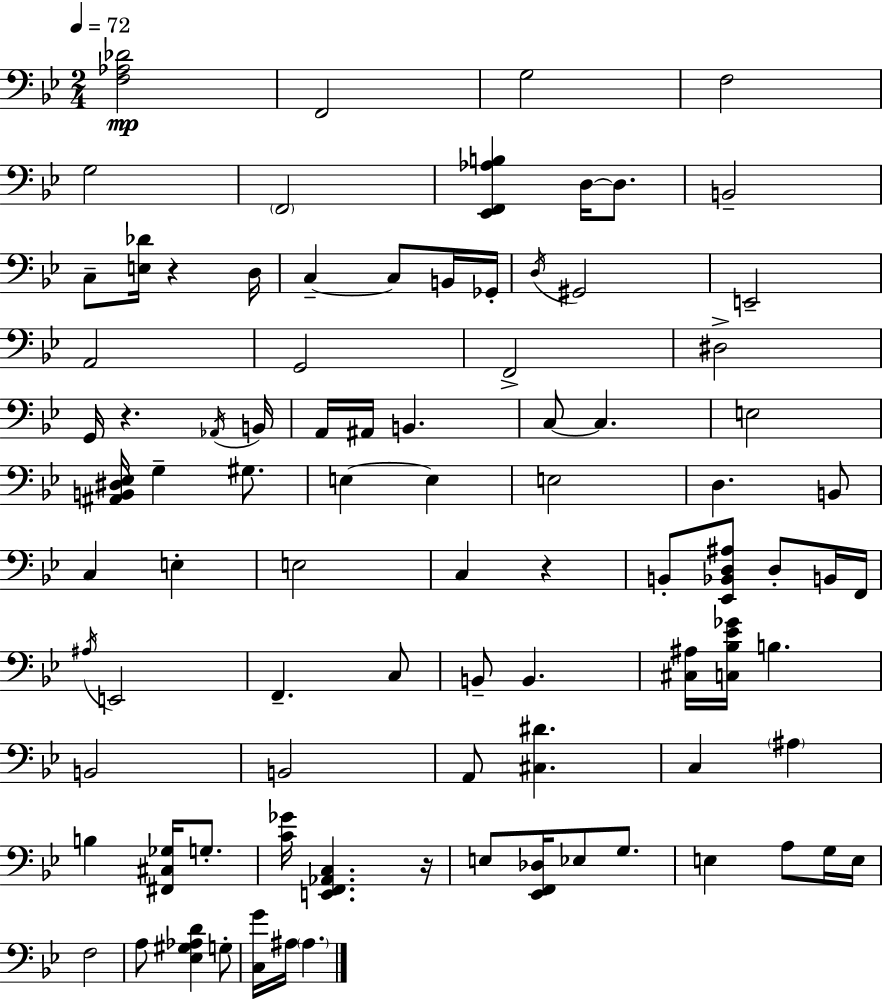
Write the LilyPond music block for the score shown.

{
  \clef bass
  \numericTimeSignature
  \time 2/4
  \key g \minor
  \tempo 4 = 72
  <f aes des'>2\mp | f,2 | g2 | f2 | \break g2 | \parenthesize f,2 | <ees, f, aes b>4 d16~ d8. | b,2-- | \break c8-- <e des'>16 r4 d16 | c4--~ c8 b,16 ges,16-. | \acciaccatura { d16 } gis,2 | e,2-- | \break a,2 | g,2 | f,2-> | dis2-> | \break g,16 r4. \acciaccatura { aes,16 } b,16 | a,16 ais,16 b,4. | c8~ c4. | e2 | \break <ais, b, dis ees>16 g4-- gis8. | e4~ e4 | e2 | d4. b,8 | \break c4 e4-. | e2 | c4 r4 | b,8-. <ees, bes, d ais>8 d8-. b,16 f,16 | \break \acciaccatura { ais16 } e,2 | f,4.-- c8 | b,8-- b,4. | <cis ais>16 <c bes ees' ges'>16 b4. | \break b,2 | b,2 | a,8 <cis dis'>4. | c4 \parenthesize ais4 | \break b4 <fis, cis ges>16 g8.-. | <c' ges'>16 <e, f, aes, c>4. r16 | e8 <ees, f, des>16 ees8 g8. | e4 a8 g16 e16 | \break f2 | a8 <ees gis aes d'>4 g8-. | <c g'>16 ais16 \parenthesize ais4. | \bar "|."
}